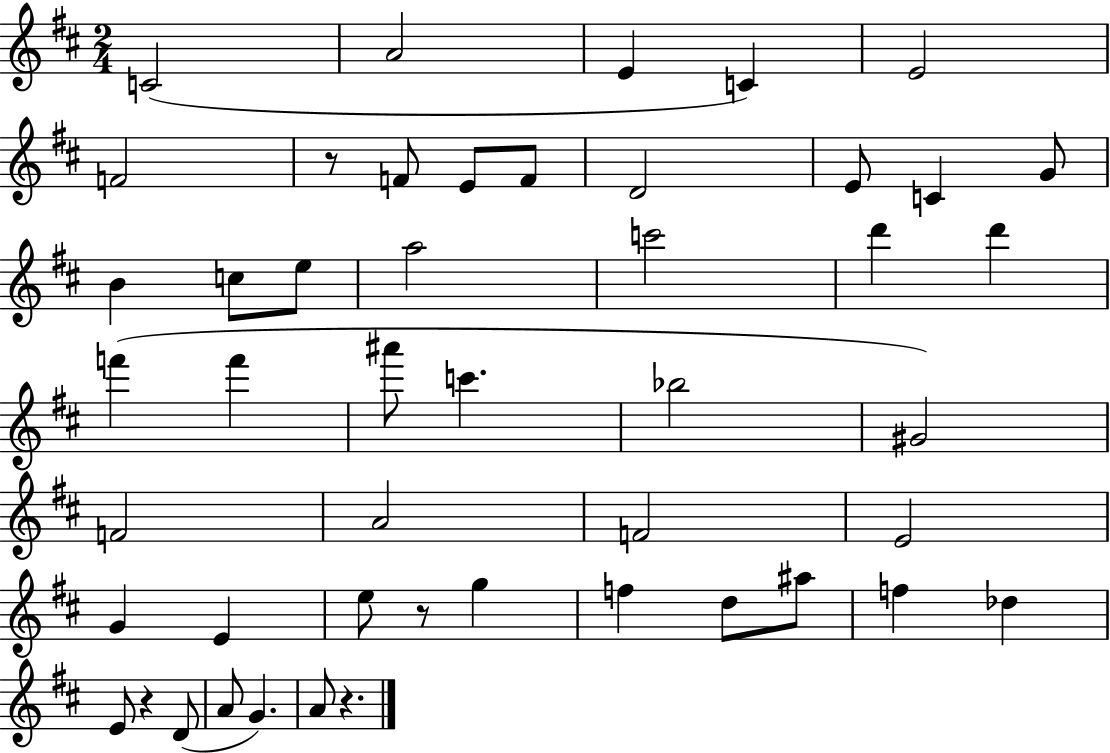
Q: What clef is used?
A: treble